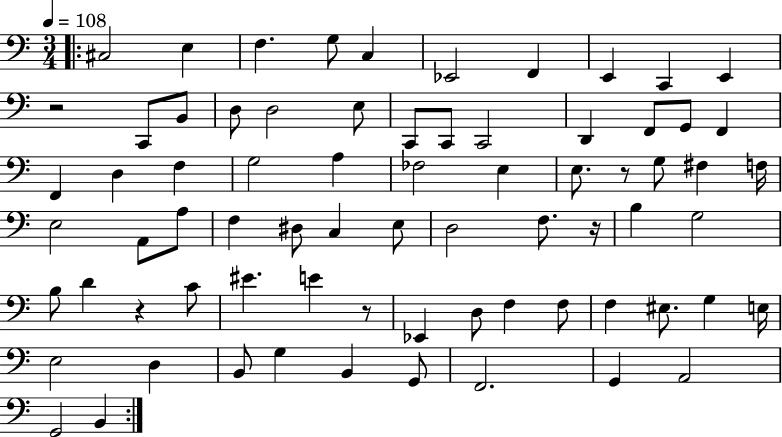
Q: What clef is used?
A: bass